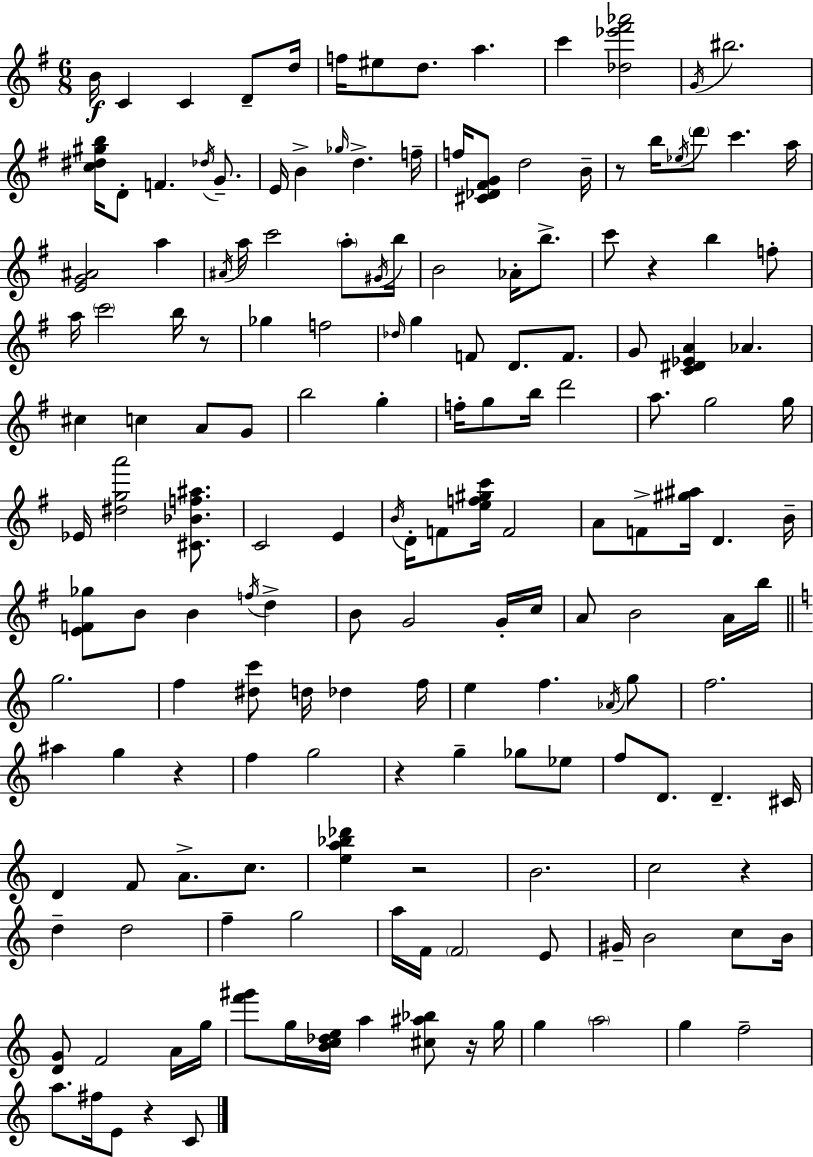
X:1
T:
M:6/8
L:1/8
K:G
!f!B/2 C2 C2 !tenuto!D d/2 | =f/2 ^e d3/2 a3 | c'2 [_d_e'f'_a']4 | {/G/2} ^b6 |
[c^d^gb]/2 .=D =F3 {/_d/2} !tenuto!=G3/2 | E/2 !accent!B2 {_g/2} !accent!d3 !tenuto!=f/2 | =f/2 [^C_D^FG] =d4 !tenuto!B/2 | z b/2 {/_e/2} d' c'3 a/2 |
[EG^A]4 =a2 | {/^A/2} =a/2 c'4 .=a {/^G/2} b/2 | B4 ._A/2 !accent!b3/2 | c' z2 b2 .=f |
a/2 c'4 b/2 z | _g2 =f4 | {_d/2} g2 =F =D3/2 =F3/2 | G [C^D_EA]2 _A3 |
^c2 =c2 A G | b4 .g2 | .=f/2 g b/2 d'4 | a3/2 g4 g/2 |
_E/2 [^dga']4 [^C_B=f^a]3/2 | C4 E2 | {/B/2} .D/2 =F [e=f^gc']/2 =F4 | A !accent!=F [^g^a]/2 D3 !tenuto!B/2 |
[E=F_g] B B2 {/=f/2} !accent!d2 | B G4 .G/2 c/2 | A B4 A/2 b/2 ||
K:Am
g6 | f2 [^dc'] =d/2 _d2 f/2 | e2 f3 {/_A/2} g | f6 |
^a2 g2 z2 | f2 g4 | z2 !tenuto!g2 _g _e | f D3/2 !tenuto!D3 ^C/2 |
D2 F !accent!A3/2 c3/2 | [ea_b_d']2 z4 | B6 | c4 z2 |
!tenuto!d2 d4 | !tenuto!f2 g4 | a/2 F/2 F4 E | !tenuto!^G/2 B4 c B/2 |
[DG] F4 A/2 g/2 | [f'^g'] =g/2 [Bc_de]/2 a2 [^c^a_b] z/2 =g/2 | g2 a4 | g2 !tenuto!f4 |
a3/2 ^f/2 E z2 C |]